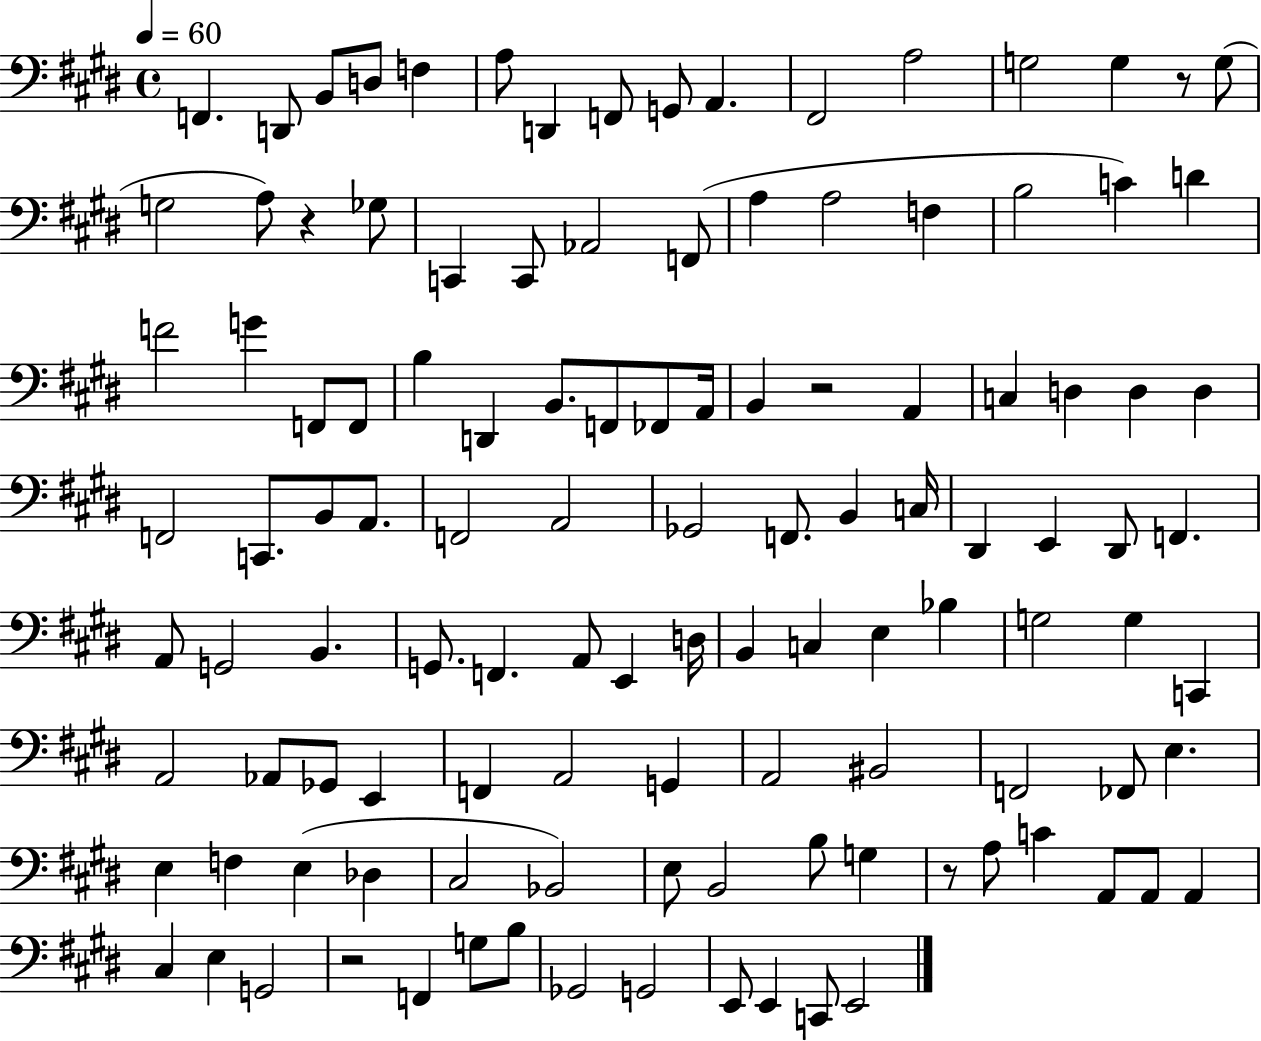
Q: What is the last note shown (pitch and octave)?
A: E2